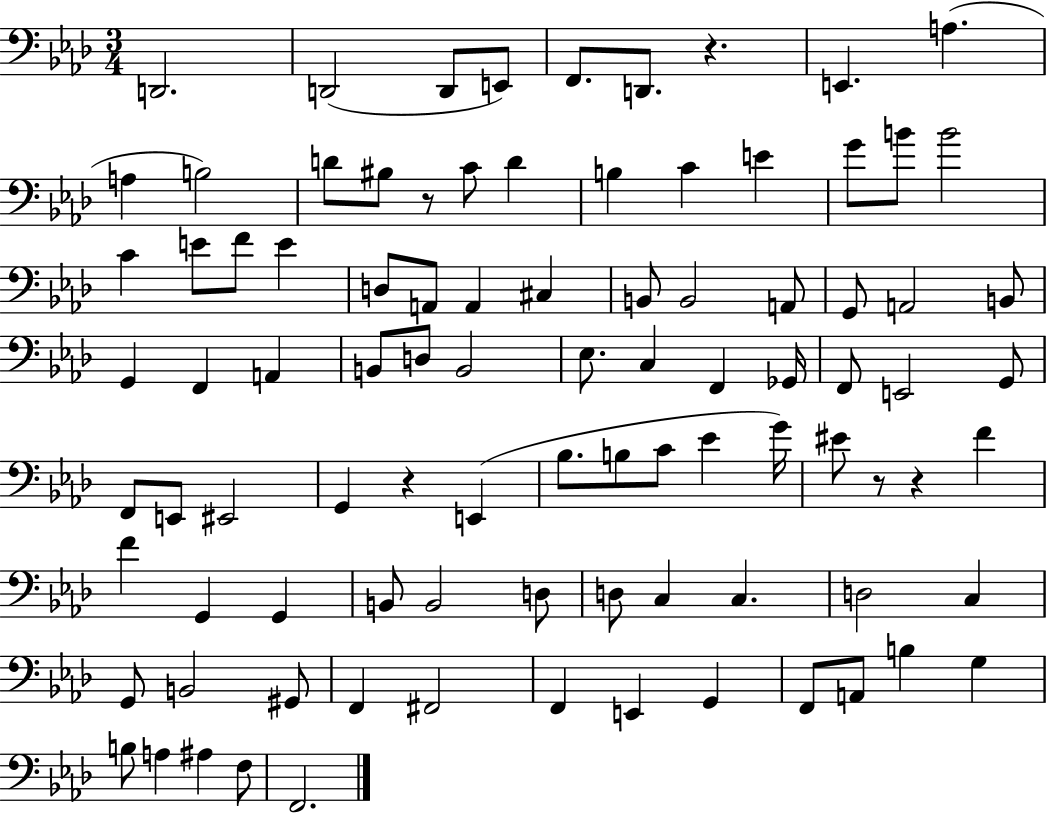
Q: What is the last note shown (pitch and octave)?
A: F2